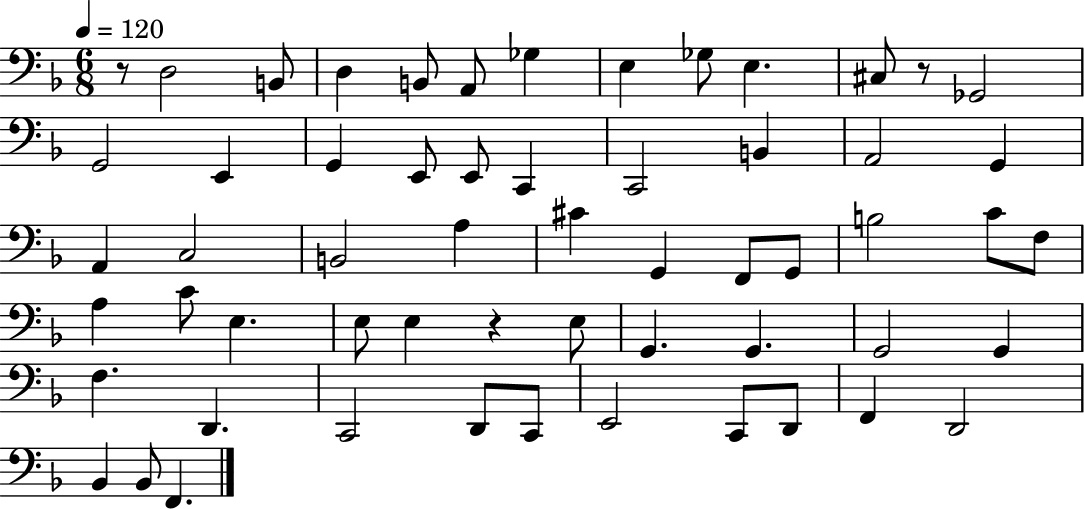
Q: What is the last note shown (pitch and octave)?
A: F2